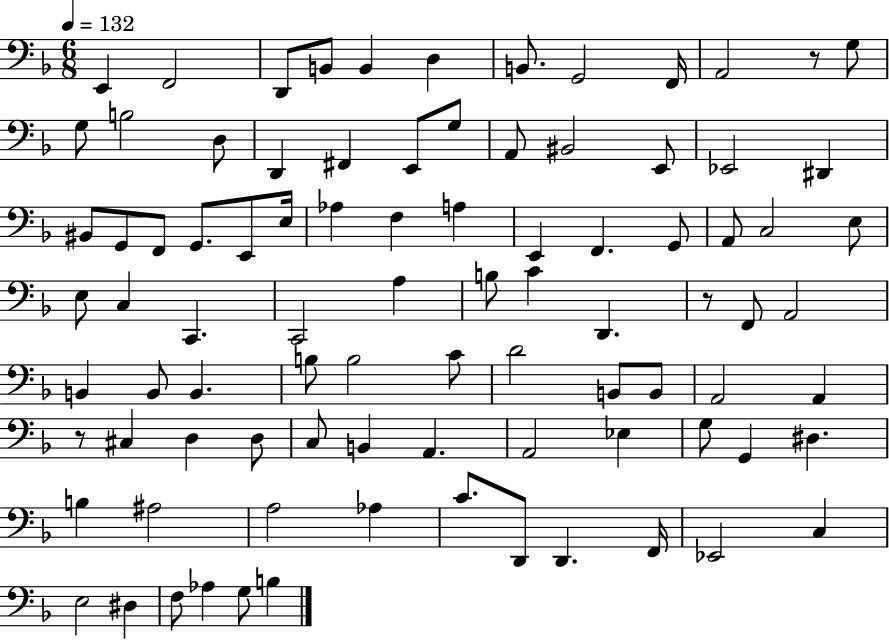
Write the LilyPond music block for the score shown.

{
  \clef bass
  \numericTimeSignature
  \time 6/8
  \key f \major
  \tempo 4 = 132
  e,4 f,2 | d,8 b,8 b,4 d4 | b,8. g,2 f,16 | a,2 r8 g8 | \break g8 b2 d8 | d,4 fis,4 e,8 g8 | a,8 bis,2 e,8 | ees,2 dis,4 | \break bis,8 g,8 f,8 g,8. e,8 e16 | aes4 f4 a4 | e,4 f,4. g,8 | a,8 c2 e8 | \break e8 c4 c,4. | c,2 a4 | b8 c'4 d,4. | r8 f,8 a,2 | \break b,4 b,8 b,4. | b8 b2 c'8 | d'2 b,8 b,8 | a,2 a,4 | \break r8 cis4 d4 d8 | c8 b,4 a,4. | a,2 ees4 | g8 g,4 dis4. | \break b4 ais2 | a2 aes4 | c'8. d,8 d,4. f,16 | ees,2 c4 | \break e2 dis4 | f8 aes4 g8 b4 | \bar "|."
}